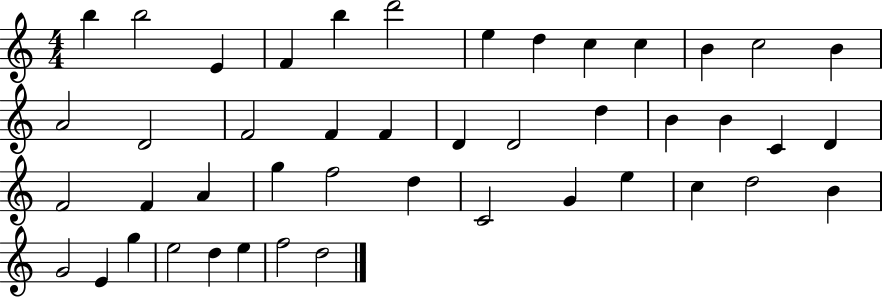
X:1
T:
M:4/4
L:1/8
K:C
b2 b4 E2 | F2 b2 d'4 | e2 d2 c2 c2 | B2 c4 B2 |
A4 D4 | F4 F2 F2 | D2 D4 d2 | B2 B2 C2 D2 |
F4 F2 A2 | g2 f4 d2 | C4 G2 e2 | c2 d4 B2 |
G4 E2 g2 | e4 d2 e2 | f4 d4 |]